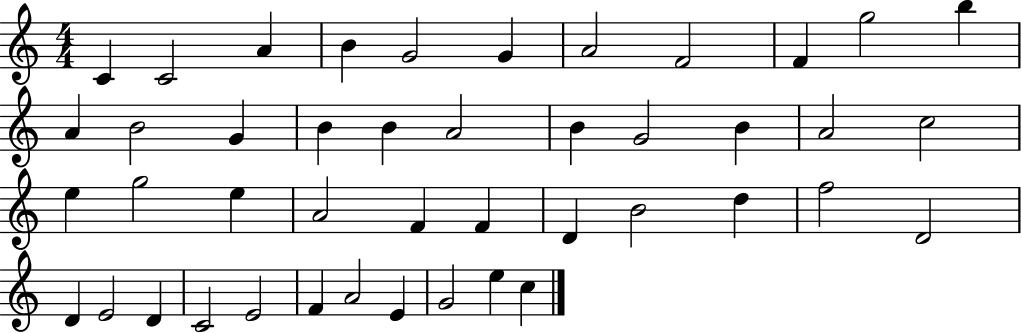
X:1
T:
M:4/4
L:1/8
K:C
C2 C4 A2 | B2 G4 G2 | A4 F4 | F2 g4 b2 |
A2 B4 G2 | B2 B2 A4 | B2 G4 B2 | A4 c4 |
e2 g4 e2 | A4 F2 F2 | D2 B4 d2 | f4 D4 |
D2 E4 D2 | C4 E4 | F2 A4 E2 | G4 e2 c2 |]